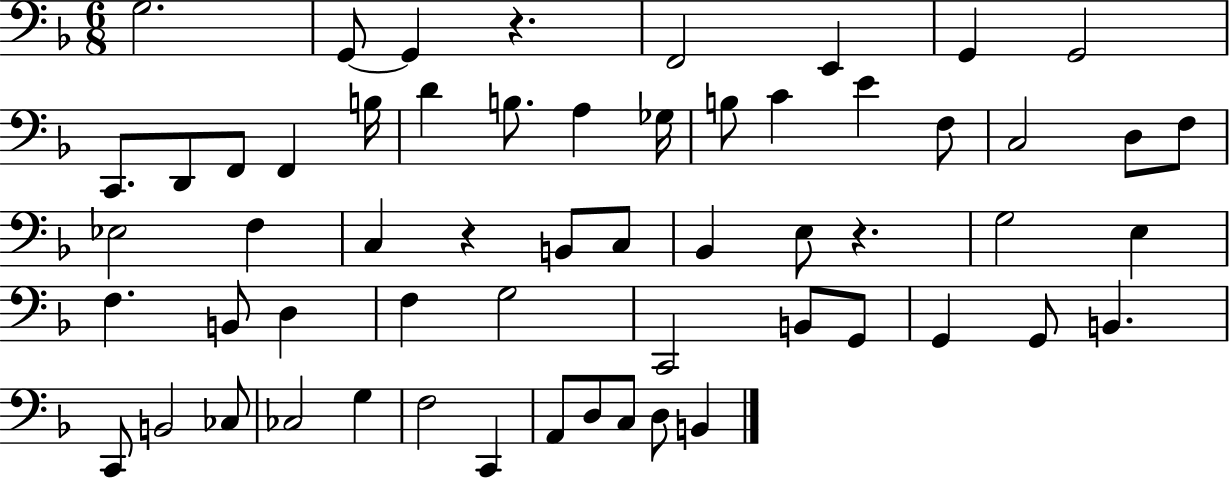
{
  \clef bass
  \numericTimeSignature
  \time 6/8
  \key f \major
  g2. | g,8~ g,4 r4. | f,2 e,4 | g,4 g,2 | \break c,8. d,8 f,8 f,4 b16 | d'4 b8. a4 ges16 | b8 c'4 e'4 f8 | c2 d8 f8 | \break ees2 f4 | c4 r4 b,8 c8 | bes,4 e8 r4. | g2 e4 | \break f4. b,8 d4 | f4 g2 | c,2 b,8 g,8 | g,4 g,8 b,4. | \break c,8 b,2 ces8 | ces2 g4 | f2 c,4 | a,8 d8 c8 d8 b,4 | \break \bar "|."
}